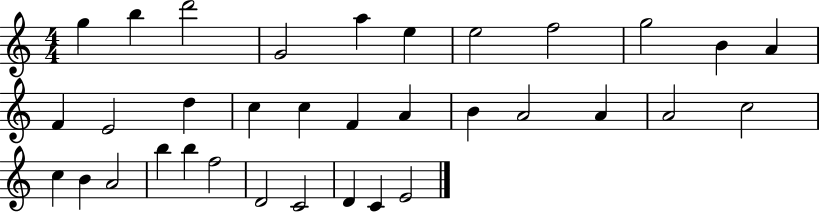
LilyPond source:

{
  \clef treble
  \numericTimeSignature
  \time 4/4
  \key c \major
  g''4 b''4 d'''2 | g'2 a''4 e''4 | e''2 f''2 | g''2 b'4 a'4 | \break f'4 e'2 d''4 | c''4 c''4 f'4 a'4 | b'4 a'2 a'4 | a'2 c''2 | \break c''4 b'4 a'2 | b''4 b''4 f''2 | d'2 c'2 | d'4 c'4 e'2 | \break \bar "|."
}